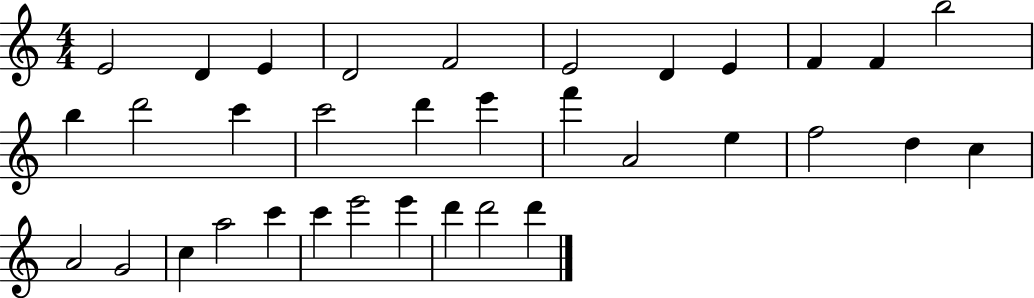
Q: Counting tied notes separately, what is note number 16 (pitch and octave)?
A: D6